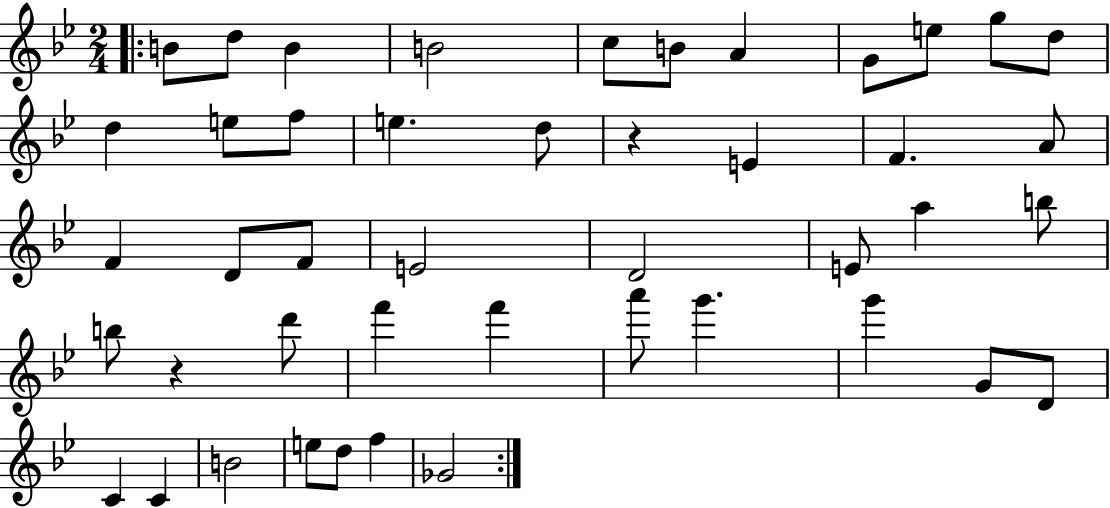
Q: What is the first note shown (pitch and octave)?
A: B4